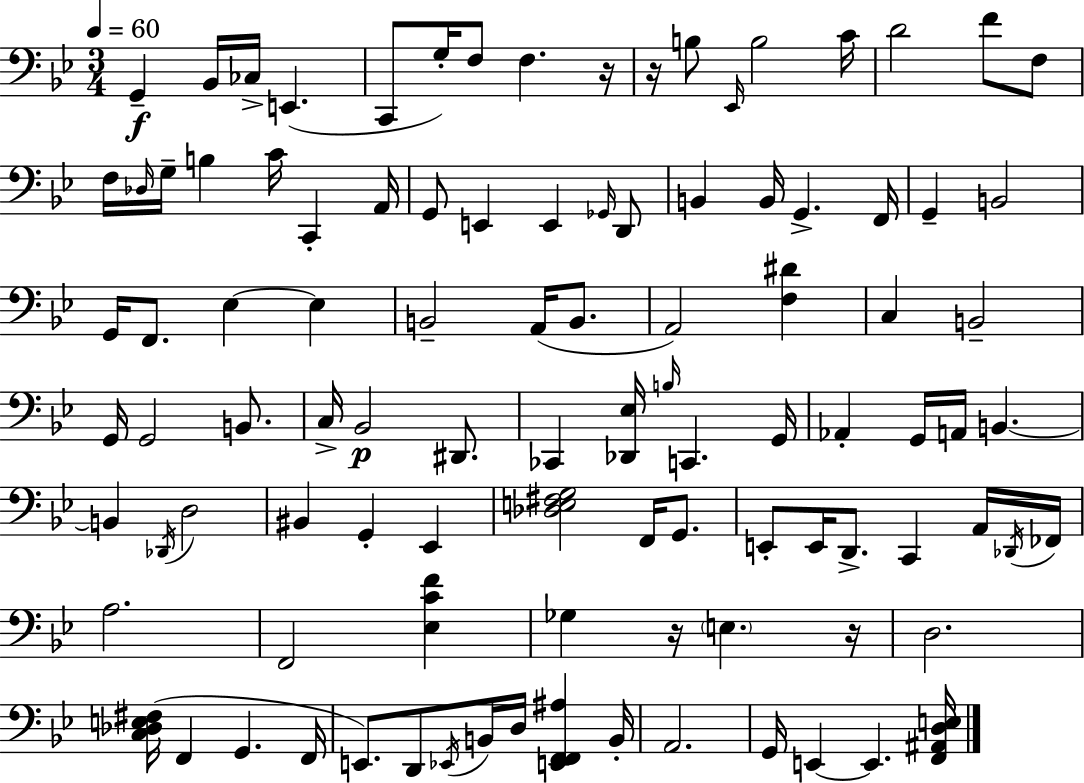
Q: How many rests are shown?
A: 4